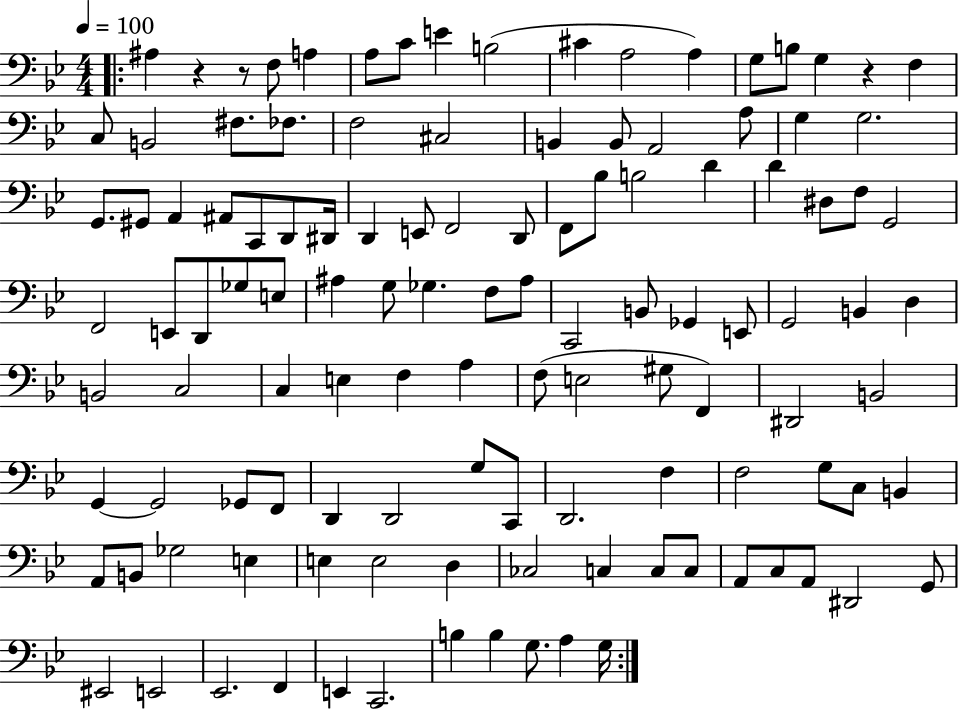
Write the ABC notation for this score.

X:1
T:
M:4/4
L:1/8
Q:1/4=100
K:Bb clef=bass
|: ^A,2 z2 z F, =A,2 | A, C =E2 (=B,4 | ^C2 A,4 A,2) | G, =B, G,2 z2 F,2 |
C, =B,,4 ^F,3/2 _F,3/2 | F,4 ^C,4 | =B,,2 =B,, A,,4 A, | G,2 G,6 |
G,,3/2 ^G,, A,,2 ^A,, C,, D,, ^D,,/2 | D,,2 =E,, F,,4 D,, | F,, B, =B,4 D2 | D2 ^D, F, G,,4 |
F,,4 =E,, D,, _G, =E, | ^A,2 G, _G,3 F, ^A, | C,,4 =B,, _G,,2 =E,, | G,,4 =B,,2 D,2 |
=B,,4 C,4 | C,2 =E,2 F,2 A,2 | (F, =E,4 ^G, F,,2) | ^D,,4 =B,,4 |
G,,2- G,,4 _G,, F,, | D,,2 D,,4 G, C,, | D,,6 F,2 | F,4 G, C, =B,,2 |
A,, =B,, _G,4 =E,2 | =E,2 =E,4 D,2 | _C,4 =C,2 =C, =C, | A,, C, A,, ^D,,4 G,, |
^E,,4 =E,,4 | E,,6 F,,2 | =E,,2 C,,6 | =B,2 =B,2 G,3/2 A,2 G,/2 :|